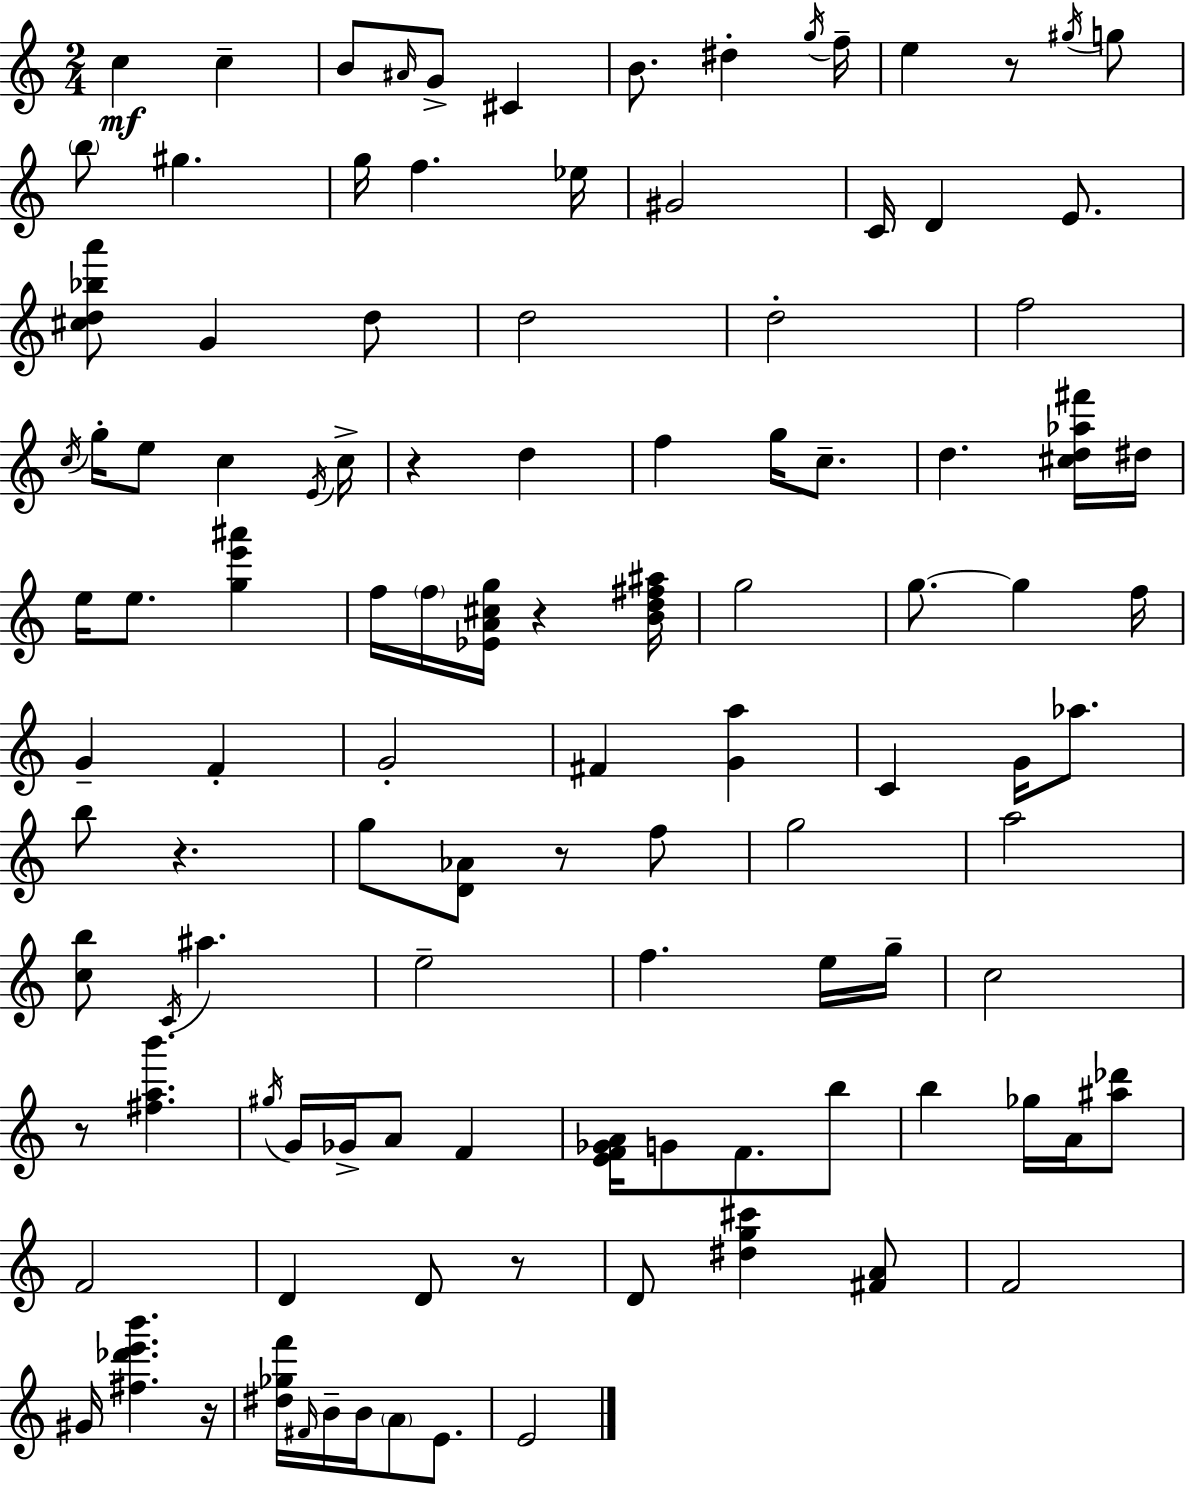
{
  \clef treble
  \numericTimeSignature
  \time 2/4
  \key a \minor
  c''4\mf c''4-- | b'8 \grace { ais'16 } g'8-> cis'4 | b'8. dis''4-. \acciaccatura { g''16 } f''16-- | e''4 r8 \acciaccatura { gis''16 } g''8 | \break \parenthesize b''8 gis''4. | g''16 f''4. ees''16 | gis'2 | c'16 d'4 e'8. | \break <cis'' d'' bes'' a'''>8 g'4 d''8 | d''2 | d''2-. | f''2 | \break \acciaccatura { c''16 } g''16-. e''8 c''4 \acciaccatura { e'16 } c''16-> | r4 d''4 | f''4 g''16 c''8.-- | d''4. <cis'' d'' aes'' fis'''>16 dis''16 | \break e''16 e''8. <g'' e''' ais'''>4 | f''16 \parenthesize f''16 <ees' a' cis'' g''>16 r4 <b' d'' fis'' ais''>16 | g''2 | g''8.~ g''4 f''16 | \break g'4-- f'4-. | g'2-. | fis'4 <g' a''>4 | c'4 g'16 aes''8. | \break b''8 r4. | g''8 <d' aes'>8 r8 f''8 | g''2 | a''2 | \break <c'' b''>8 \acciaccatura { c'16 } ais''4. | e''2-- | f''4. e''16 g''16-- | c''2 | \break r8 <fis'' a'' b'''>4. | \acciaccatura { gis''16 } g'16 ges'16-> a'8 f'4 | <e' f' ges' a'>16 g'8 f'8. b''8 | b''4 ges''16 a'16 <ais'' des'''>8 | \break f'2 | d'4 d'8 r8 | d'8 <dis'' g'' cis'''>4 <fis' a'>8 | f'2 | \break gis'16 <fis'' des''' e''' b'''>4. r16 | <dis'' ges'' f'''>16 \grace { fis'16 } b'16-- b'16 \parenthesize a'8 e'8. | e'2 | \bar "|."
}